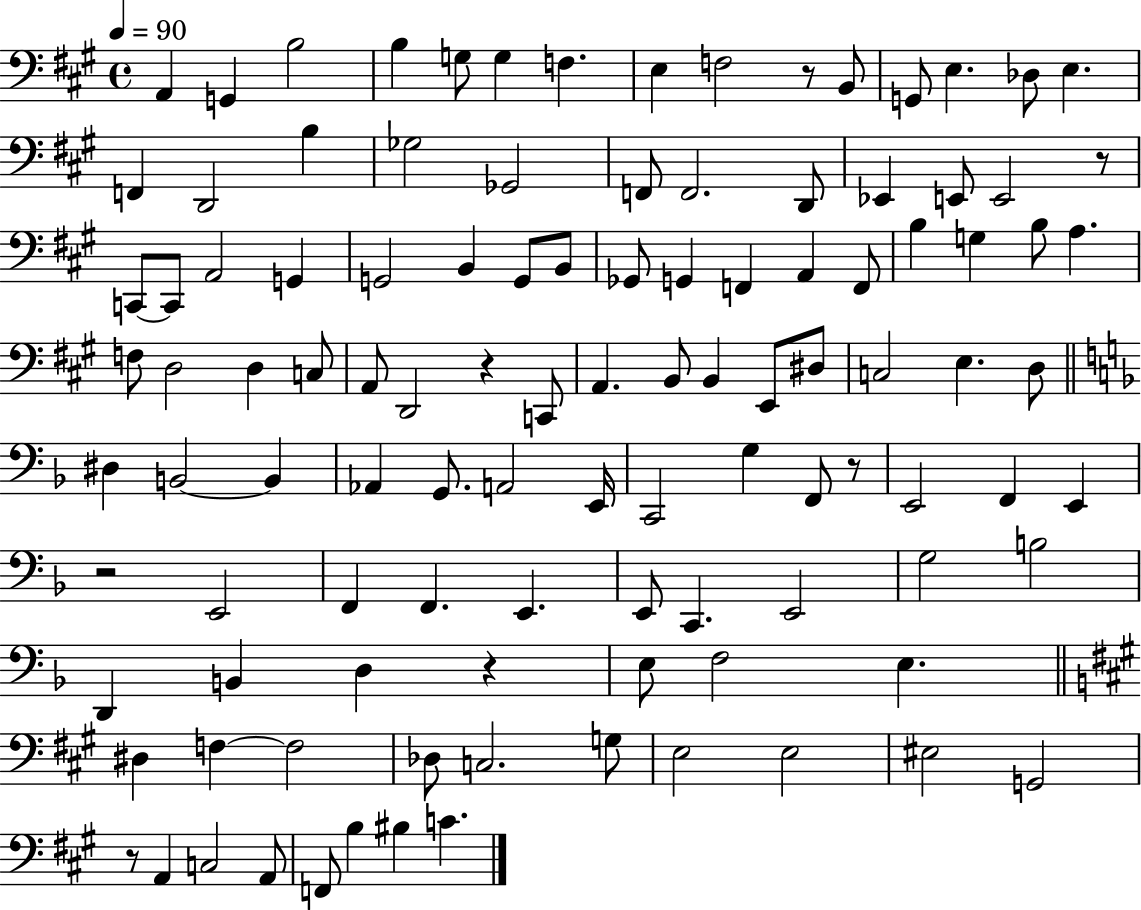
{
  \clef bass
  \time 4/4
  \defaultTimeSignature
  \key a \major
  \tempo 4 = 90
  a,4 g,4 b2 | b4 g8 g4 f4. | e4 f2 r8 b,8 | g,8 e4. des8 e4. | \break f,4 d,2 b4 | ges2 ges,2 | f,8 f,2. d,8 | ees,4 e,8 e,2 r8 | \break c,8~ c,8 a,2 g,4 | g,2 b,4 g,8 b,8 | ges,8 g,4 f,4 a,4 f,8 | b4 g4 b8 a4. | \break f8 d2 d4 c8 | a,8 d,2 r4 c,8 | a,4. b,8 b,4 e,8 dis8 | c2 e4. d8 | \break \bar "||" \break \key f \major dis4 b,2~ b,4 | aes,4 g,8. a,2 e,16 | c,2 g4 f,8 r8 | e,2 f,4 e,4 | \break r2 e,2 | f,4 f,4. e,4. | e,8 c,4. e,2 | g2 b2 | \break d,4 b,4 d4 r4 | e8 f2 e4. | \bar "||" \break \key a \major dis4 f4~ f2 | des8 c2. g8 | e2 e2 | eis2 g,2 | \break r8 a,4 c2 a,8 | f,8 b4 bis4 c'4. | \bar "|."
}